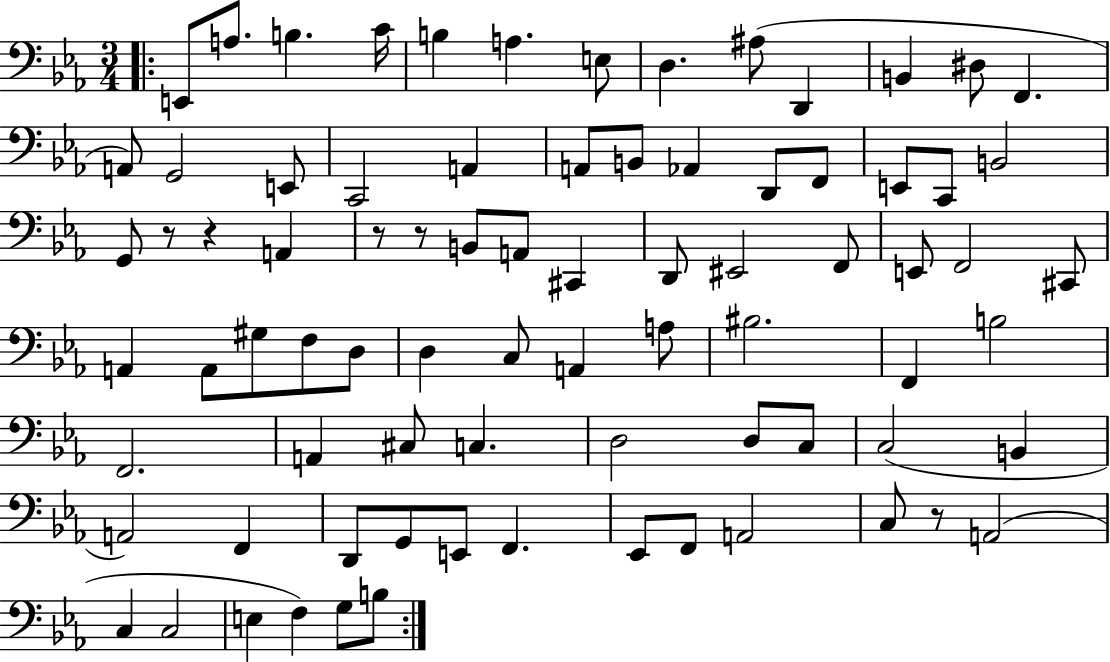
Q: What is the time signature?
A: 3/4